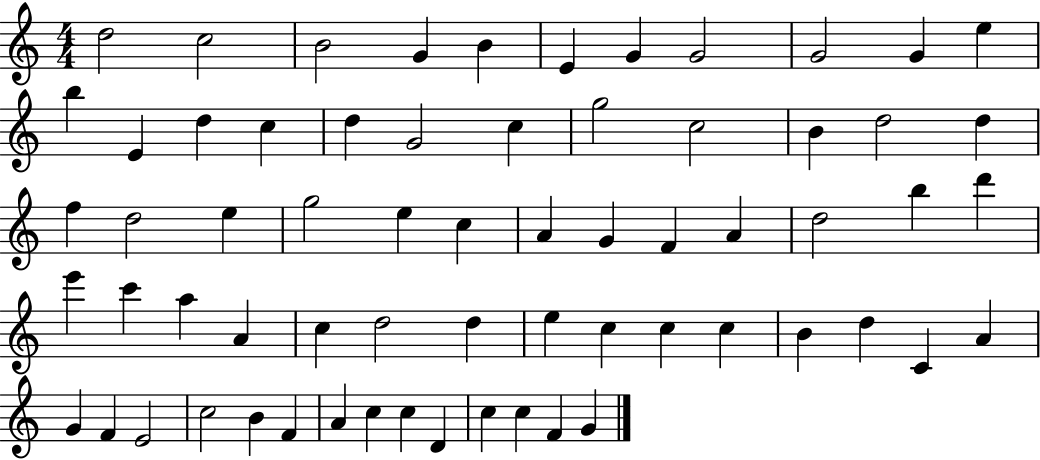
{
  \clef treble
  \numericTimeSignature
  \time 4/4
  \key c \major
  d''2 c''2 | b'2 g'4 b'4 | e'4 g'4 g'2 | g'2 g'4 e''4 | \break b''4 e'4 d''4 c''4 | d''4 g'2 c''4 | g''2 c''2 | b'4 d''2 d''4 | \break f''4 d''2 e''4 | g''2 e''4 c''4 | a'4 g'4 f'4 a'4 | d''2 b''4 d'''4 | \break e'''4 c'''4 a''4 a'4 | c''4 d''2 d''4 | e''4 c''4 c''4 c''4 | b'4 d''4 c'4 a'4 | \break g'4 f'4 e'2 | c''2 b'4 f'4 | a'4 c''4 c''4 d'4 | c''4 c''4 f'4 g'4 | \break \bar "|."
}